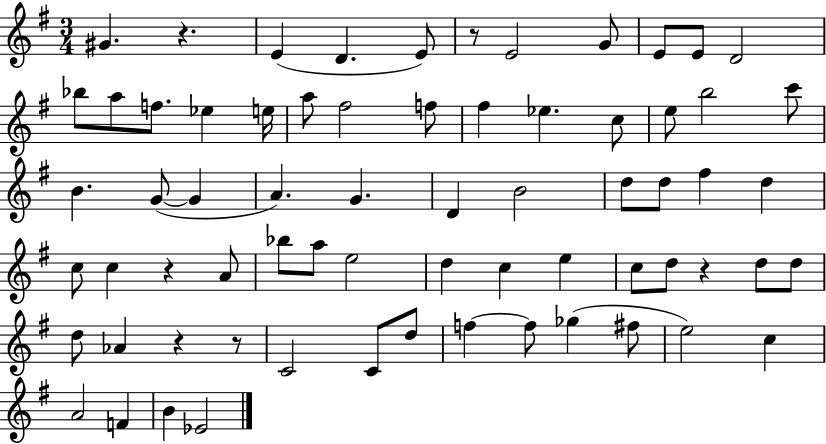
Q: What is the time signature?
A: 3/4